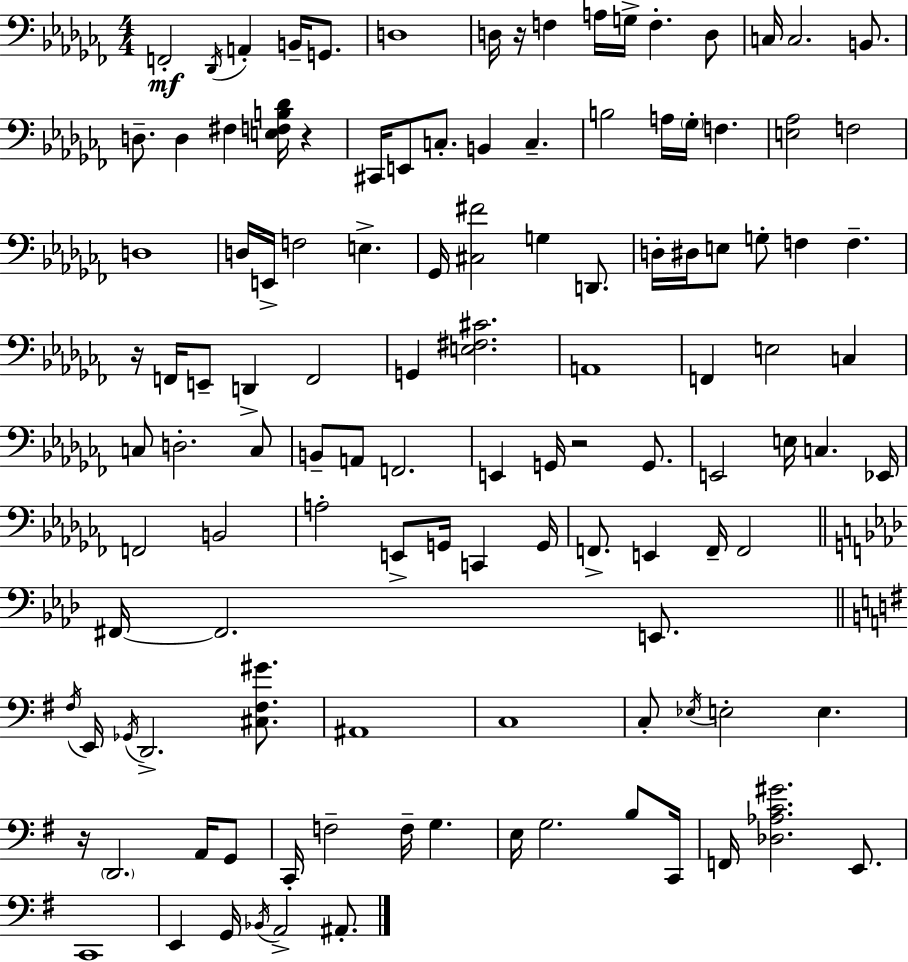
X:1
T:
M:4/4
L:1/8
K:Abm clef=bass
!mf!.=F,,4 {/D,,/2} .=A,,2 !tenuto!=B,,/2 =G,,3/2 | =D,8 | =D,/2 z/2 =F,2 =A,/2 !accent!=G,/2 .=F,3 =D, | =C,/2 =C,6 =B,,3/2 |
!tenuto!=D,3/2 =D,2 ^F,2 [=E,=F,=B,_D]/2 z2 | ^C,,/2 =E,, .=C,3/2 =B,,2 !tenuto!=C,3 | =B,4 =A,/2 .G,/2 =F,3 | [=E,A,]4 =F,4 |
=D,8 | =D,/2 !accent!=E,,/2 =F,4 !accent!=E,3 | G,,/2 [^C,^F]4 =G,2 =D,,3/2 | .=D,/2 ^D,/2 =E, .=G, =F,2 !tenuto!=F,3 |
z/2 =F,,/2 !tenuto!=E,, !accent!=D,,2 =F,,4 | =G,,2 [=E,^F,^C]6 | =A,,8 | =F,,2 =E,4 =C,2 |
=C, .=D,6 =C, | !tenuto!=B,, =A,, =F,,6 | =E,,2 =G,,/2 z4 =G,,3/2 | =E,,4 =E,/2 =C,3 _E,,/2 |
=F,,4 =B,,4 | .=A,4 !accent!=E,, =G,,/2 =C,,2 =G,,/2 | !accent!=F,,3/2 =E,,2 !tenuto!=F,,/2 =F,,4 ||
K:Fm clef=bass
^F,,/2- ^F,,6 =E,,3/2 ||
K:G clef=bass
{/F,/2} E,,/2 {/_G,,/2} !accent!D,,6 [^C,F,^G]3/2 | ^A,,8 | C,8 | .C, {/_E,/2} .=E,4 =E,3 |
z/2 D,,6 A,,/2 G,, | .C,,/2 !tenuto!=F,4 !tenuto!=F,/2 G,3 | E,/2 G,6 B, C,,/2 | =F,,/2 [_D,_A,C^G]6 E,,3/2 |
C,,8 | E,,2 G,,/2 {/_B,,/2} !accent!A,,4 .^A,,3/2 |]